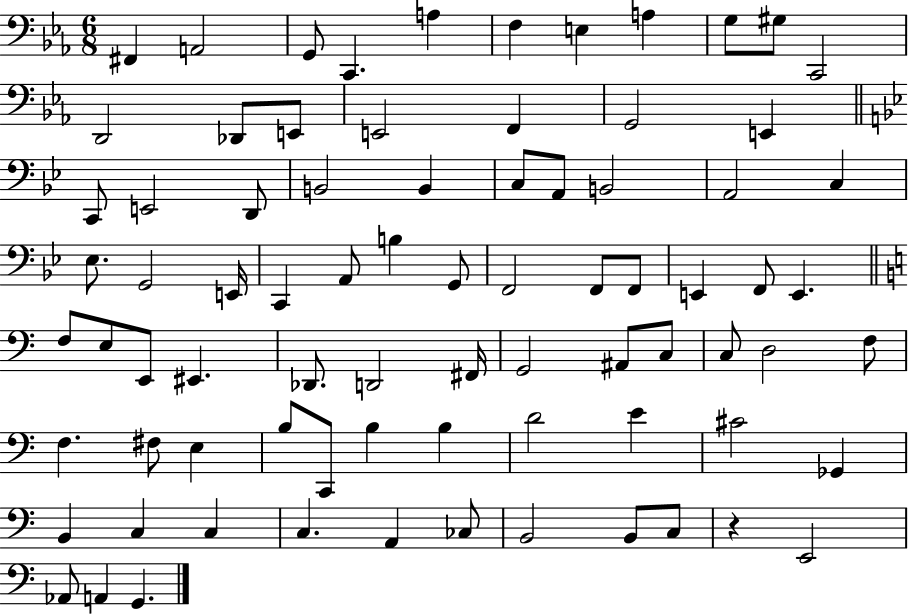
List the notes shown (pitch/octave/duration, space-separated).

F#2/q A2/h G2/e C2/q. A3/q F3/q E3/q A3/q G3/e G#3/e C2/h D2/h Db2/e E2/e E2/h F2/q G2/h E2/q C2/e E2/h D2/e B2/h B2/q C3/e A2/e B2/h A2/h C3/q Eb3/e. G2/h E2/s C2/q A2/e B3/q G2/e F2/h F2/e F2/e E2/q F2/e E2/q. F3/e E3/e E2/e E#2/q. Db2/e. D2/h F#2/s G2/h A#2/e C3/e C3/e D3/h F3/e F3/q. F#3/e E3/q B3/e C2/e B3/q B3/q D4/h E4/q C#4/h Gb2/q B2/q C3/q C3/q C3/q. A2/q Cb3/e B2/h B2/e C3/e R/q E2/h Ab2/e A2/q G2/q.